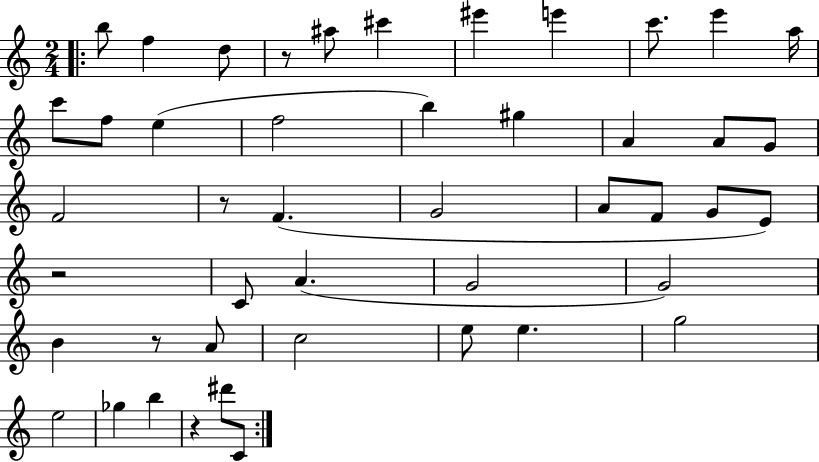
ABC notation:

X:1
T:
M:2/4
L:1/8
K:C
|: b f2 d | z ^a ^c'2 | ^e'2 =e'2 | c'3/2 e'2 a/2 |
c' f (e2 | f4 | b2) ^g2 | A2 A G |
F4 | z (F3 | G4 | A F G E) |
z4 | C (A3 | G4 | G4) |
B2 z A | c4 | e e3 | g4 |
e4 | _g2 b2 | z2 ^d' C :|